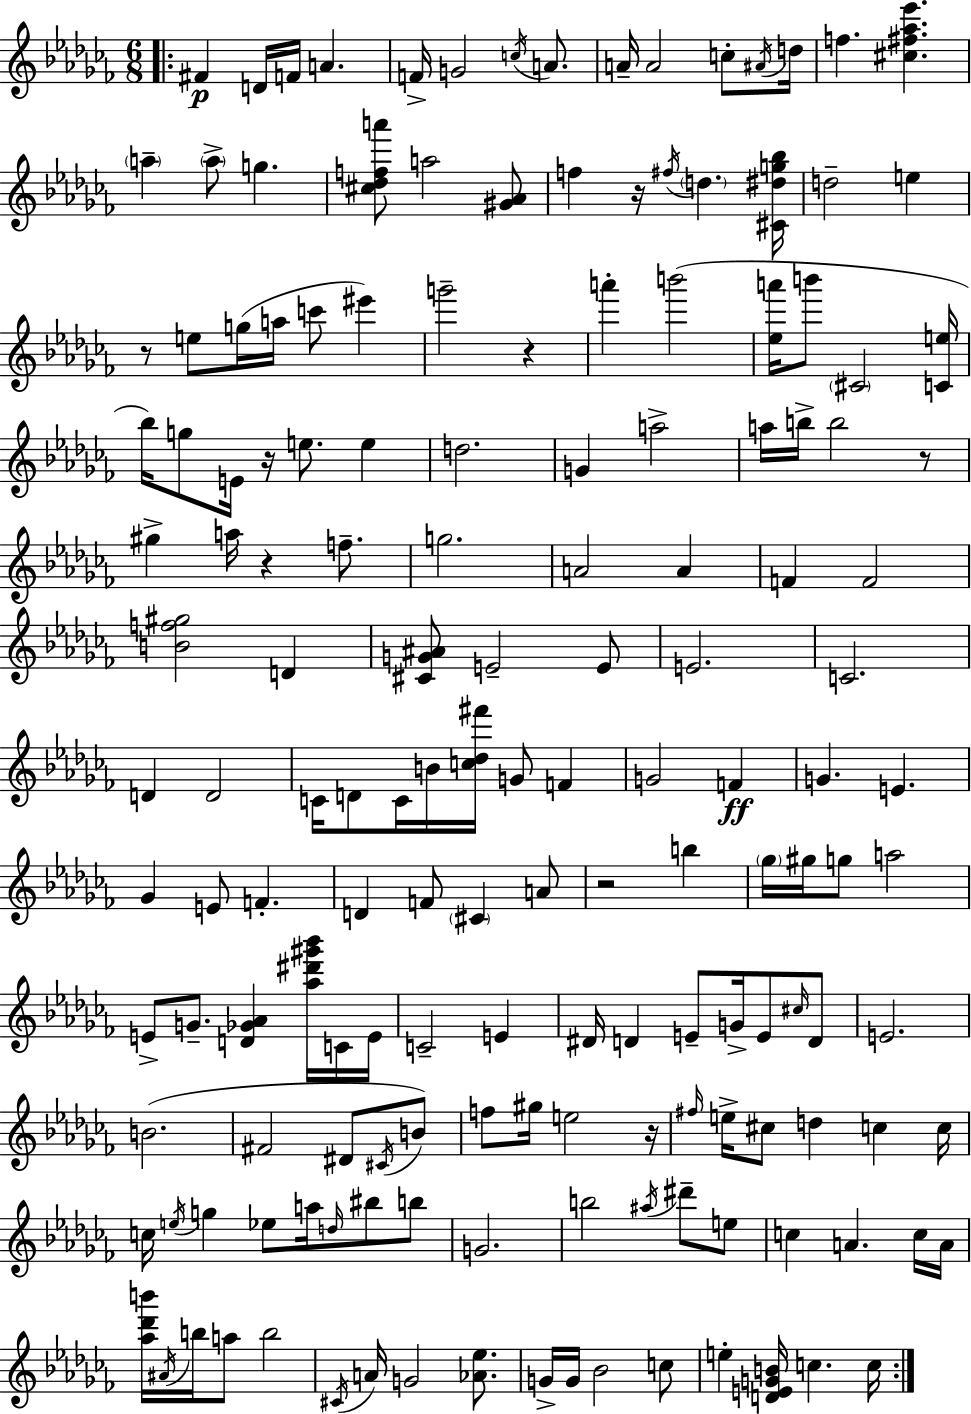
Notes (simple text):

F#4/q D4/s F4/s A4/q. F4/s G4/h {C5/s} A4/e. A4/s A4/h C5/e {A#4/s} D5/s F5/q. [C#5,F#5,Ab5,Eb6]/q. A5/q A5/e G5/q. [C#5,Db5,F5,A6]/e A5/h [G#4,Ab4]/e F5/q R/s {F#5/s} D5/q. [C#4,D#5,G5,Bb5]/s D5/h E5/q R/e E5/e G5/s A5/s C6/e E#6/q G6/h R/q A6/q B6/h [Eb5,A6]/s B6/e C#4/h [C4,E5]/s Bb5/s G5/e E4/s R/s E5/e. E5/q D5/h. G4/q A5/h A5/s B5/s B5/h R/e G#5/q A5/s R/q F5/e. G5/h. A4/h A4/q F4/q F4/h [B4,F5,G#5]/h D4/q [C#4,G4,A#4]/e E4/h E4/e E4/h. C4/h. D4/q D4/h C4/s D4/e C4/s B4/s [C5,Db5,F#6]/s G4/e F4/q G4/h F4/q G4/q. E4/q. Gb4/q E4/e F4/q. D4/q F4/e C#4/q A4/e R/h B5/q Gb5/s G#5/s G5/e A5/h E4/e G4/e. [D4,Gb4,Ab4]/q [Ab5,D#6,G#6,Bb6]/s C4/s E4/s C4/h E4/q D#4/s D4/q E4/e G4/s E4/e {C#5/s} D4/e E4/h. B4/h. F#4/h D#4/e {C#4/s} B4/e F5/e G#5/s E5/h R/s {F#5/s} E5/s C#5/e D5/q C5/q C5/s C5/s {E5/s} G5/q Eb5/e A5/s {D5/s} B#5/e B5/e G4/h. B5/h {A#5/s} D#6/e E5/e C5/q A4/q. C5/s A4/s [Ab5,Db6,B6]/s {A#4/s} B5/s A5/e B5/h {C#4/s} A4/s G4/h [Ab4,Eb5]/e. G4/s G4/s Bb4/h C5/e E5/q [D4,E4,G4,B4]/s C5/q. C5/s